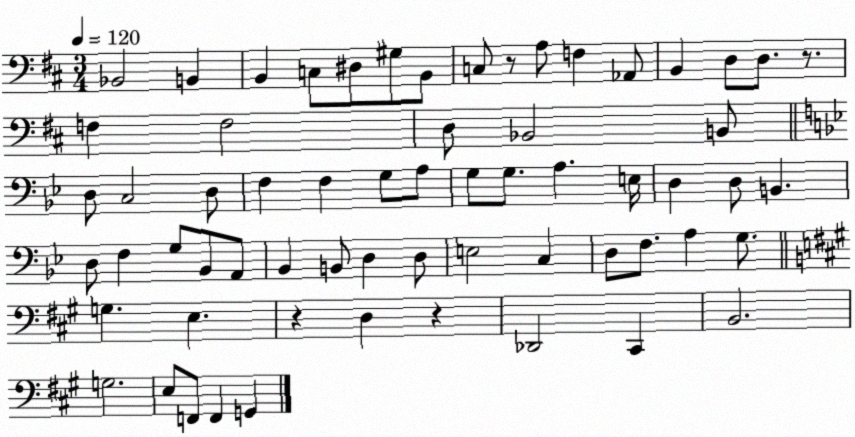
X:1
T:
M:3/4
L:1/8
Q:1/4=120
K:D clef=bass
_B,,4 =B,,2 | B,,2 =C, ^D, ^G, B,, | =C, z A, =F,2 _A,, | B,,2 D, D,3/2 z3/2 |
=F,2 =F,4 | D, _B,,4 =B,, ||
K:Gm clef=bass
D, C,4 D, | F,2 F,2 G, A, | G, G,3/2 A,3 =E,/2 | D,2 D, =B,,3 |
D, F,2 G, B,, A,, | B,,2 =B,, D,2 D, | =E,4 C,2 | D, F,3/2 A,2 G,3/2 ||
K:A clef=bass
=G,3 E,3 | z2 D,2 z2 | _D,,4 C,,2 | B,,6 |
=G,6 | E, =F,, =F,,2 =G,,2 |]